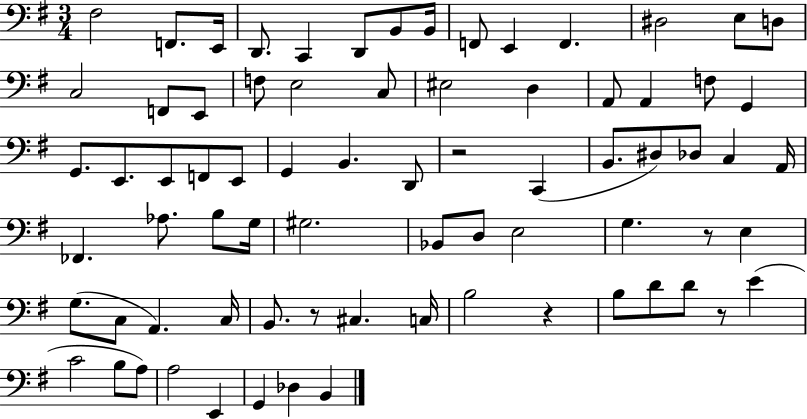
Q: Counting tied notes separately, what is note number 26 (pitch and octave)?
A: G2